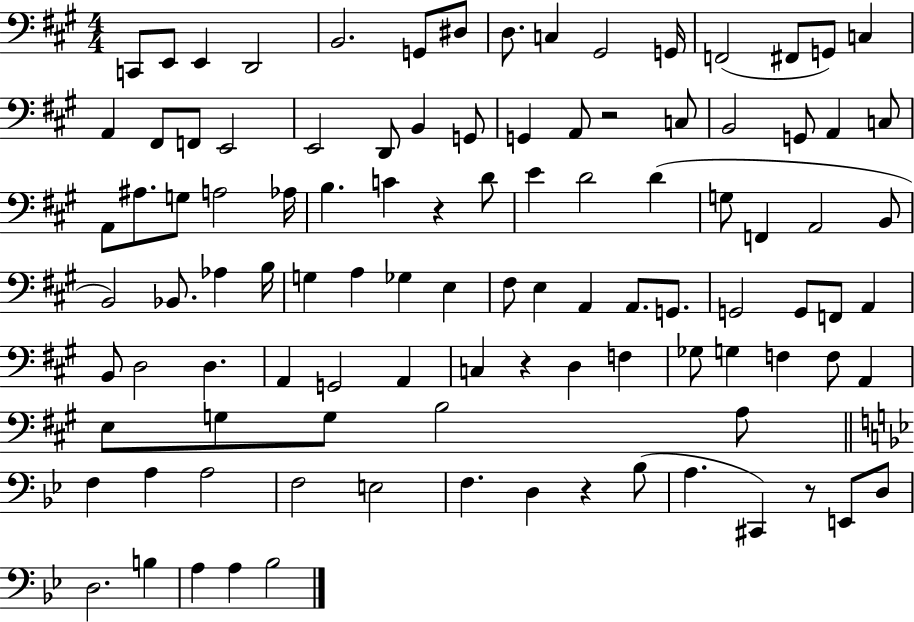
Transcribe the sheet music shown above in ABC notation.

X:1
T:
M:4/4
L:1/8
K:A clef=bass
=C,, E,, E,,2 D,,4 | B,,6 =G,, ^D, | D,3/2 =C,2 G,,4 =G,,/2 | (=F,,4 ^F,, =G,,) =C,2 |
A,,2 F,, =F,, E,,4 | E,,4 D,, B,,2 =G,, | =G,,2 A,, z4 =C, | B,,4 =G,, A,,2 =C, |
A,, ^A,3/2 =G, =A,4 _A,/2 | B,3 =C2 z2 D | E2 D4 (D2 | =G, =F,,2 A,,4 B,, |
B,,4) _B,,3/2 _A,2 =B,/2 | =G,2 A,2 _G,2 E,2 | F, E,2 A,,2 A,,3/2 =G,,3/2 | =G,,4 =G,, =F,, A,,2 |
B,, D,4 D,3 | A,,2 =G,,4 A,,2 | =C,2 z2 D,2 =F,2 | _G, =G,2 =F,2 =F, A,,2 |
E, =G, =G, B,4 A, ||
K:Bb clef=bass
F,2 A,2 A,4 | F,4 =E,4 | F,3 D,2 z2 (B, | A,3 ^C,,2) z =E,, D, |
D,6 =B,2 | A,2 A,2 B,4 |]